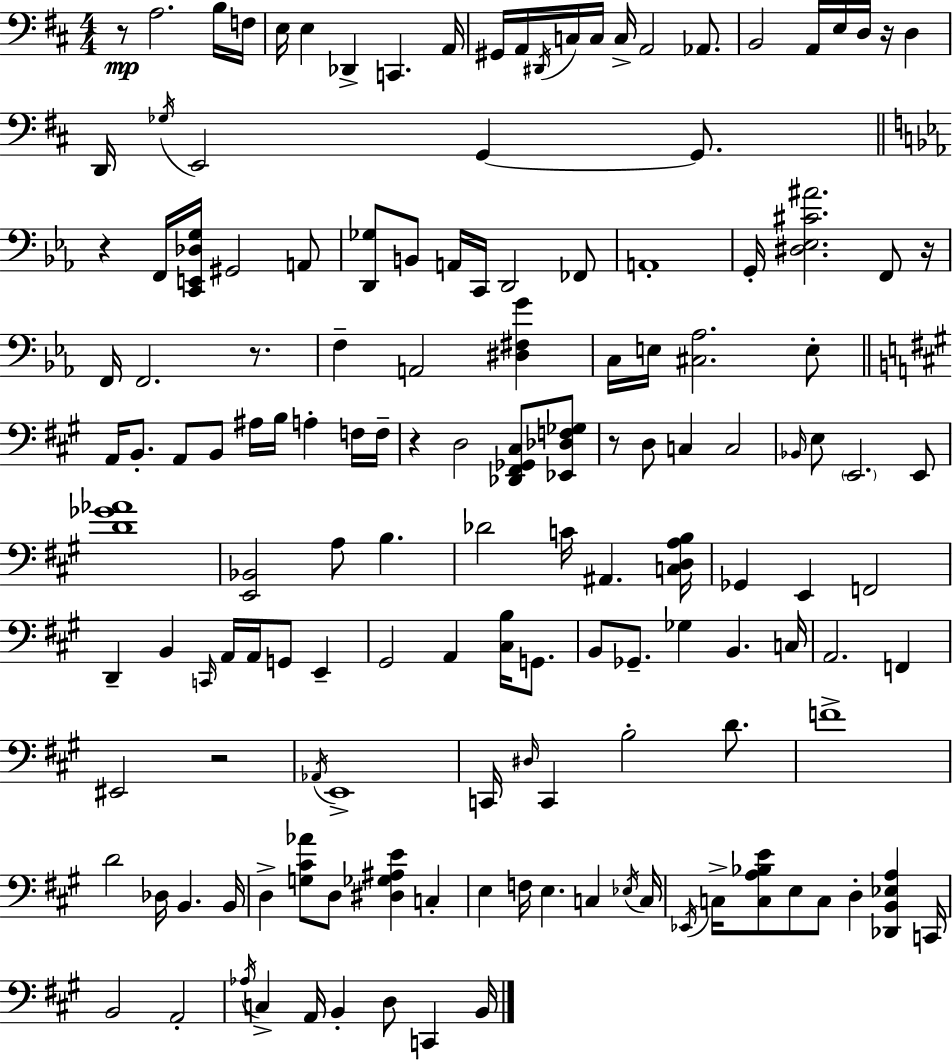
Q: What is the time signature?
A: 4/4